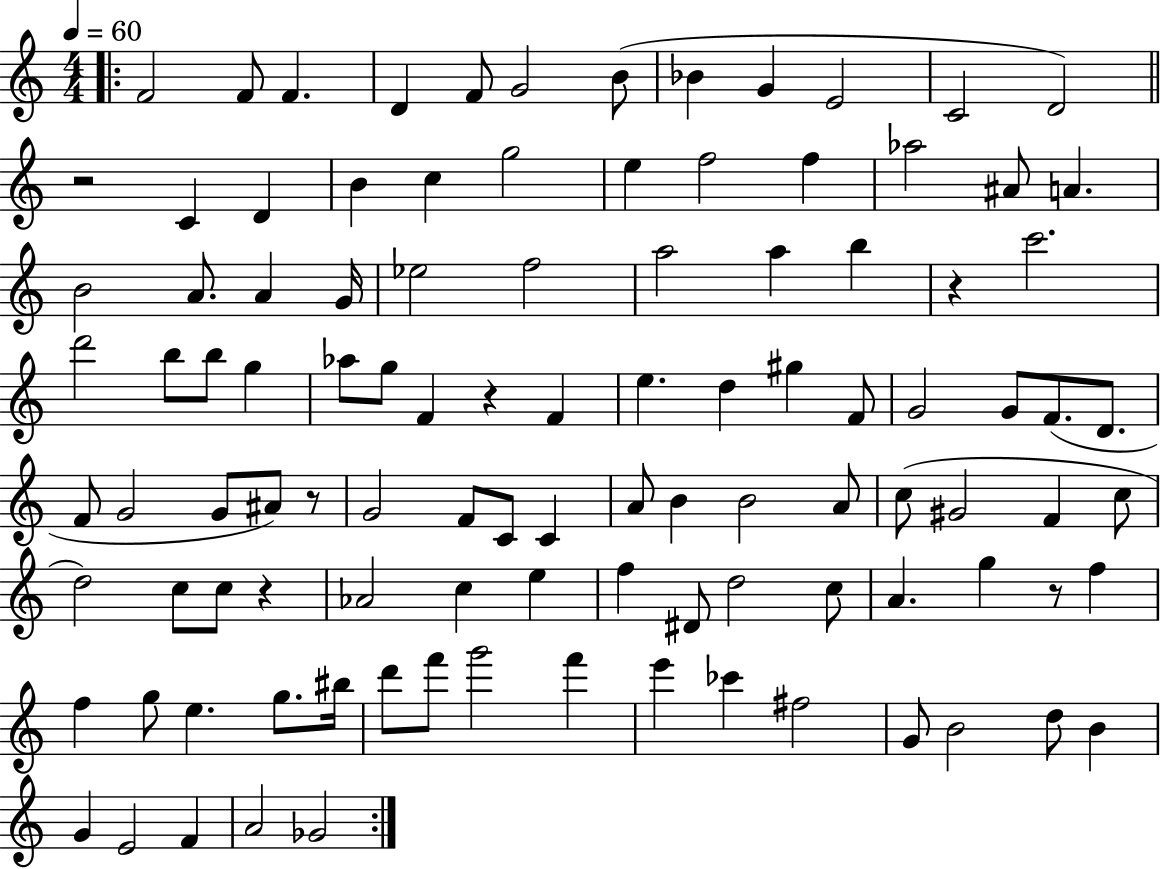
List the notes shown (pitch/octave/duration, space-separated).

F4/h F4/e F4/q. D4/q F4/e G4/h B4/e Bb4/q G4/q E4/h C4/h D4/h R/h C4/q D4/q B4/q C5/q G5/h E5/q F5/h F5/q Ab5/h A#4/e A4/q. B4/h A4/e. A4/q G4/s Eb5/h F5/h A5/h A5/q B5/q R/q C6/h. D6/h B5/e B5/e G5/q Ab5/e G5/e F4/q R/q F4/q E5/q. D5/q G#5/q F4/e G4/h G4/e F4/e. D4/e. F4/e G4/h G4/e A#4/e R/e G4/h F4/e C4/e C4/q A4/e B4/q B4/h A4/e C5/e G#4/h F4/q C5/e D5/h C5/e C5/e R/q Ab4/h C5/q E5/q F5/q D#4/e D5/h C5/e A4/q. G5/q R/e F5/q F5/q G5/e E5/q. G5/e. B#5/s D6/e F6/e G6/h F6/q E6/q Cb6/q F#5/h G4/e B4/h D5/e B4/q G4/q E4/h F4/q A4/h Gb4/h